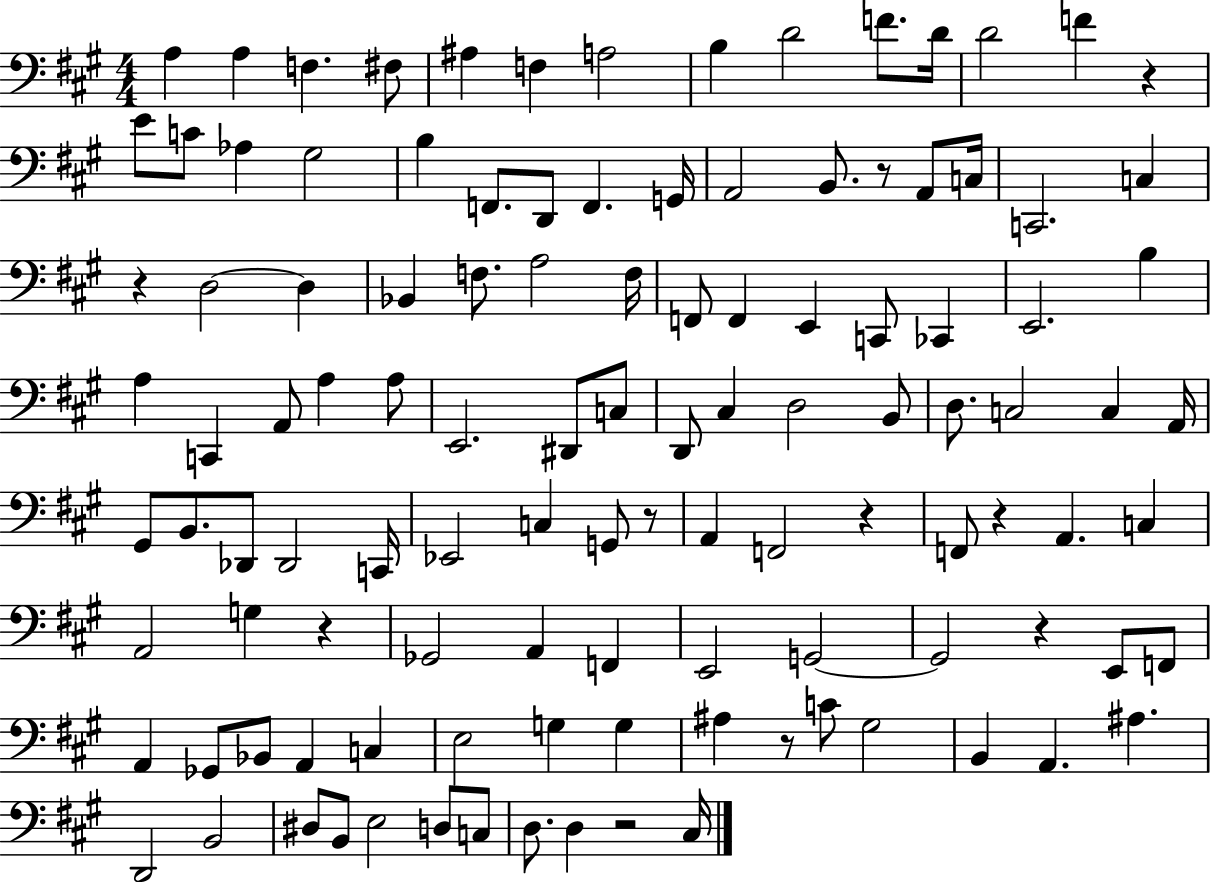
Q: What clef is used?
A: bass